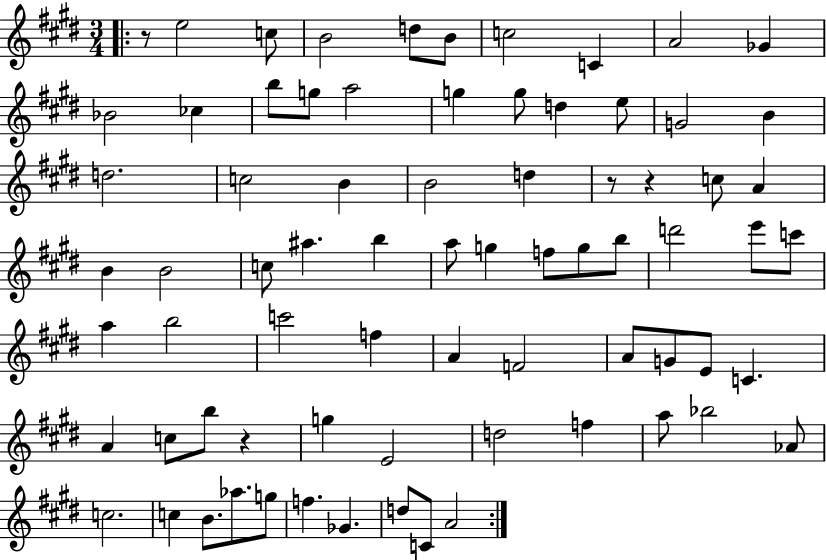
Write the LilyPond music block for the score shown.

{
  \clef treble
  \numericTimeSignature
  \time 3/4
  \key e \major
  \repeat volta 2 { \bar ".|:" r8 e''2 c''8 | b'2 d''8 b'8 | c''2 c'4 | a'2 ges'4 | \break bes'2 ces''4 | b''8 g''8 a''2 | g''4 g''8 d''4 e''8 | g'2 b'4 | \break d''2. | c''2 b'4 | b'2 d''4 | r8 r4 c''8 a'4 | \break b'4 b'2 | c''8 ais''4. b''4 | a''8 g''4 f''8 g''8 b''8 | d'''2 e'''8 c'''8 | \break a''4 b''2 | c'''2 f''4 | a'4 f'2 | a'8 g'8 e'8 c'4. | \break a'4 c''8 b''8 r4 | g''4 e'2 | d''2 f''4 | a''8 bes''2 aes'8 | \break c''2. | c''4 b'8. aes''8. g''8 | f''4. ges'4. | d''8 c'8 a'2 | \break }
}